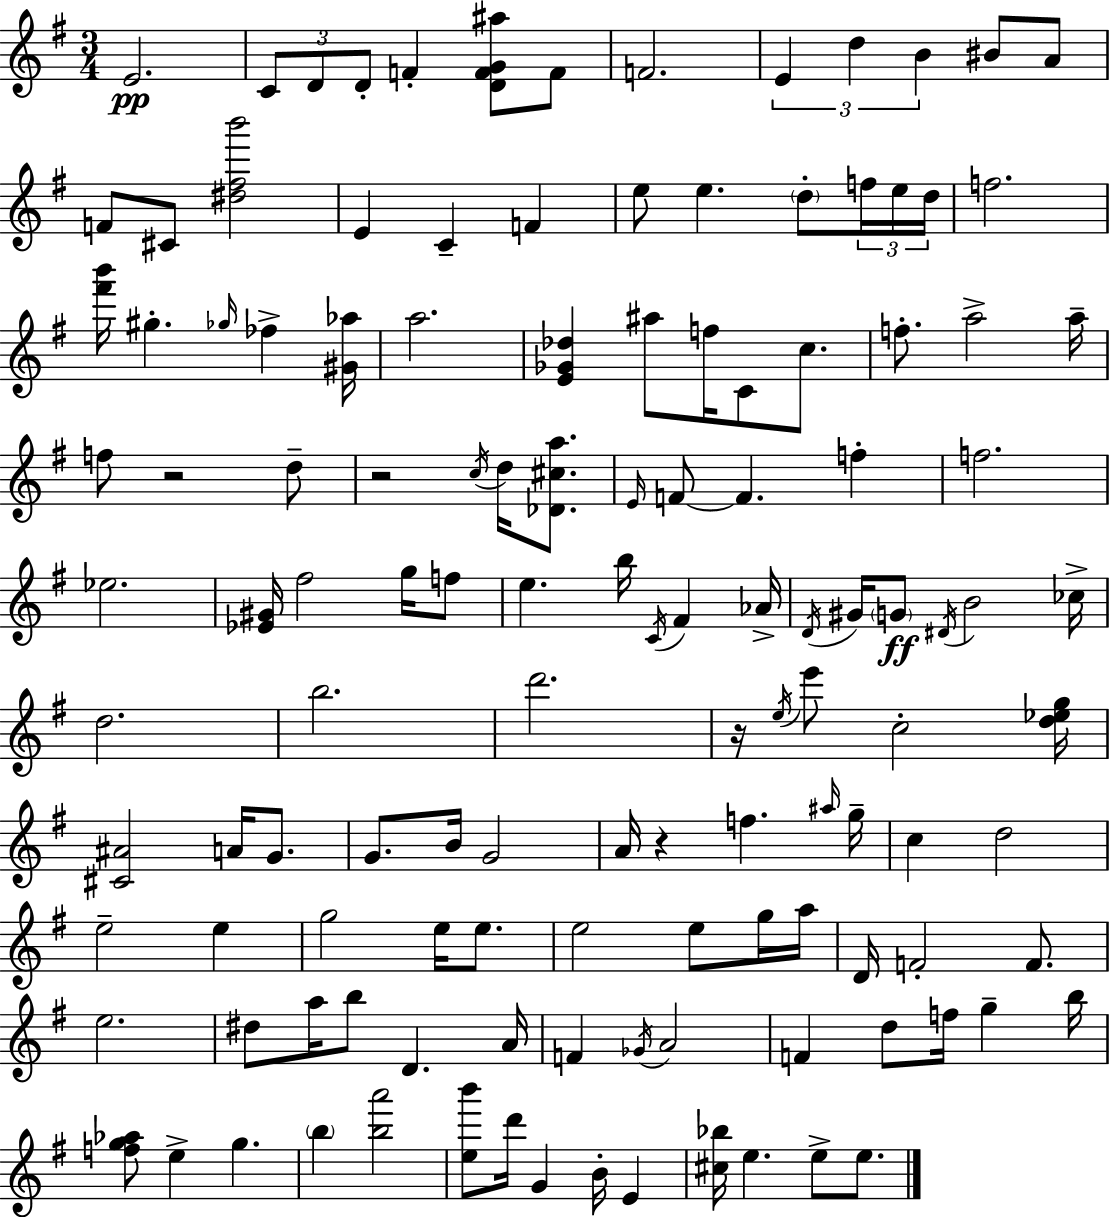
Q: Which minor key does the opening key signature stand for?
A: E minor